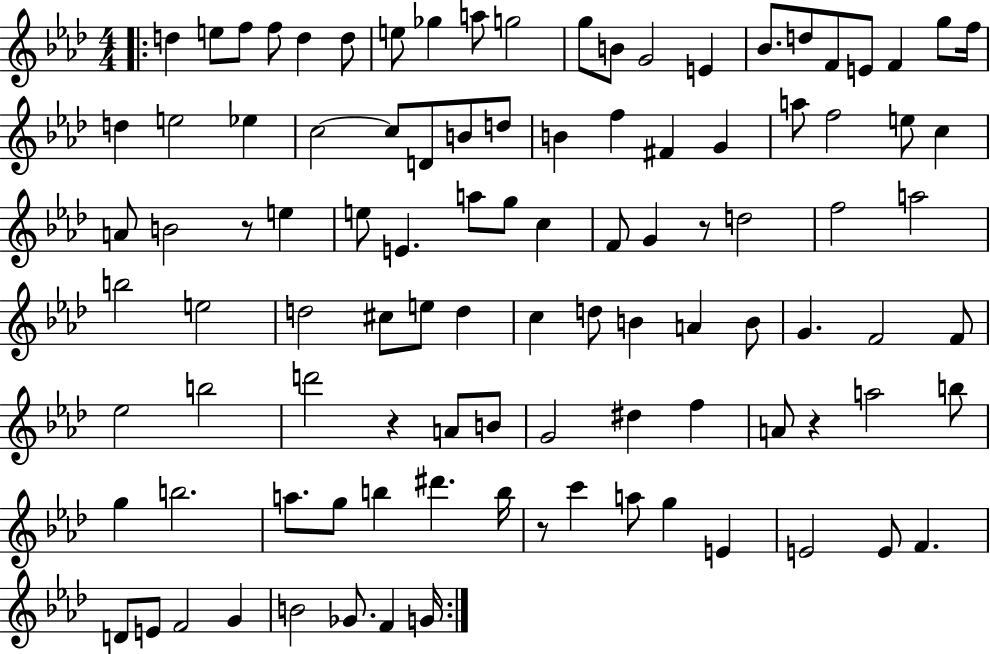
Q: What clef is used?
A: treble